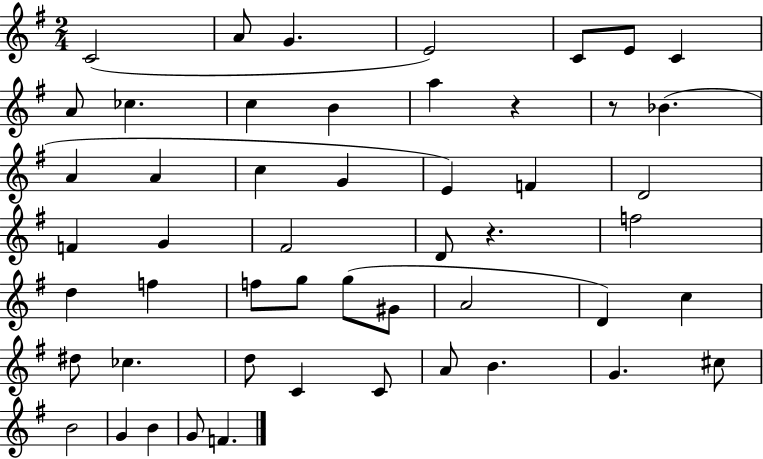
{
  \clef treble
  \numericTimeSignature
  \time 2/4
  \key g \major
  c'2( | a'8 g'4. | e'2) | c'8 e'8 c'4 | \break a'8 ces''4. | c''4 b'4 | a''4 r4 | r8 bes'4.( | \break a'4 a'4 | c''4 g'4 | e'4) f'4 | d'2 | \break f'4 g'4 | fis'2 | d'8 r4. | f''2 | \break d''4 f''4 | f''8 g''8 g''8( gis'8 | a'2 | d'4) c''4 | \break dis''8 ces''4. | d''8 c'4 c'8 | a'8 b'4. | g'4. cis''8 | \break b'2 | g'4 b'4 | g'8 f'4. | \bar "|."
}